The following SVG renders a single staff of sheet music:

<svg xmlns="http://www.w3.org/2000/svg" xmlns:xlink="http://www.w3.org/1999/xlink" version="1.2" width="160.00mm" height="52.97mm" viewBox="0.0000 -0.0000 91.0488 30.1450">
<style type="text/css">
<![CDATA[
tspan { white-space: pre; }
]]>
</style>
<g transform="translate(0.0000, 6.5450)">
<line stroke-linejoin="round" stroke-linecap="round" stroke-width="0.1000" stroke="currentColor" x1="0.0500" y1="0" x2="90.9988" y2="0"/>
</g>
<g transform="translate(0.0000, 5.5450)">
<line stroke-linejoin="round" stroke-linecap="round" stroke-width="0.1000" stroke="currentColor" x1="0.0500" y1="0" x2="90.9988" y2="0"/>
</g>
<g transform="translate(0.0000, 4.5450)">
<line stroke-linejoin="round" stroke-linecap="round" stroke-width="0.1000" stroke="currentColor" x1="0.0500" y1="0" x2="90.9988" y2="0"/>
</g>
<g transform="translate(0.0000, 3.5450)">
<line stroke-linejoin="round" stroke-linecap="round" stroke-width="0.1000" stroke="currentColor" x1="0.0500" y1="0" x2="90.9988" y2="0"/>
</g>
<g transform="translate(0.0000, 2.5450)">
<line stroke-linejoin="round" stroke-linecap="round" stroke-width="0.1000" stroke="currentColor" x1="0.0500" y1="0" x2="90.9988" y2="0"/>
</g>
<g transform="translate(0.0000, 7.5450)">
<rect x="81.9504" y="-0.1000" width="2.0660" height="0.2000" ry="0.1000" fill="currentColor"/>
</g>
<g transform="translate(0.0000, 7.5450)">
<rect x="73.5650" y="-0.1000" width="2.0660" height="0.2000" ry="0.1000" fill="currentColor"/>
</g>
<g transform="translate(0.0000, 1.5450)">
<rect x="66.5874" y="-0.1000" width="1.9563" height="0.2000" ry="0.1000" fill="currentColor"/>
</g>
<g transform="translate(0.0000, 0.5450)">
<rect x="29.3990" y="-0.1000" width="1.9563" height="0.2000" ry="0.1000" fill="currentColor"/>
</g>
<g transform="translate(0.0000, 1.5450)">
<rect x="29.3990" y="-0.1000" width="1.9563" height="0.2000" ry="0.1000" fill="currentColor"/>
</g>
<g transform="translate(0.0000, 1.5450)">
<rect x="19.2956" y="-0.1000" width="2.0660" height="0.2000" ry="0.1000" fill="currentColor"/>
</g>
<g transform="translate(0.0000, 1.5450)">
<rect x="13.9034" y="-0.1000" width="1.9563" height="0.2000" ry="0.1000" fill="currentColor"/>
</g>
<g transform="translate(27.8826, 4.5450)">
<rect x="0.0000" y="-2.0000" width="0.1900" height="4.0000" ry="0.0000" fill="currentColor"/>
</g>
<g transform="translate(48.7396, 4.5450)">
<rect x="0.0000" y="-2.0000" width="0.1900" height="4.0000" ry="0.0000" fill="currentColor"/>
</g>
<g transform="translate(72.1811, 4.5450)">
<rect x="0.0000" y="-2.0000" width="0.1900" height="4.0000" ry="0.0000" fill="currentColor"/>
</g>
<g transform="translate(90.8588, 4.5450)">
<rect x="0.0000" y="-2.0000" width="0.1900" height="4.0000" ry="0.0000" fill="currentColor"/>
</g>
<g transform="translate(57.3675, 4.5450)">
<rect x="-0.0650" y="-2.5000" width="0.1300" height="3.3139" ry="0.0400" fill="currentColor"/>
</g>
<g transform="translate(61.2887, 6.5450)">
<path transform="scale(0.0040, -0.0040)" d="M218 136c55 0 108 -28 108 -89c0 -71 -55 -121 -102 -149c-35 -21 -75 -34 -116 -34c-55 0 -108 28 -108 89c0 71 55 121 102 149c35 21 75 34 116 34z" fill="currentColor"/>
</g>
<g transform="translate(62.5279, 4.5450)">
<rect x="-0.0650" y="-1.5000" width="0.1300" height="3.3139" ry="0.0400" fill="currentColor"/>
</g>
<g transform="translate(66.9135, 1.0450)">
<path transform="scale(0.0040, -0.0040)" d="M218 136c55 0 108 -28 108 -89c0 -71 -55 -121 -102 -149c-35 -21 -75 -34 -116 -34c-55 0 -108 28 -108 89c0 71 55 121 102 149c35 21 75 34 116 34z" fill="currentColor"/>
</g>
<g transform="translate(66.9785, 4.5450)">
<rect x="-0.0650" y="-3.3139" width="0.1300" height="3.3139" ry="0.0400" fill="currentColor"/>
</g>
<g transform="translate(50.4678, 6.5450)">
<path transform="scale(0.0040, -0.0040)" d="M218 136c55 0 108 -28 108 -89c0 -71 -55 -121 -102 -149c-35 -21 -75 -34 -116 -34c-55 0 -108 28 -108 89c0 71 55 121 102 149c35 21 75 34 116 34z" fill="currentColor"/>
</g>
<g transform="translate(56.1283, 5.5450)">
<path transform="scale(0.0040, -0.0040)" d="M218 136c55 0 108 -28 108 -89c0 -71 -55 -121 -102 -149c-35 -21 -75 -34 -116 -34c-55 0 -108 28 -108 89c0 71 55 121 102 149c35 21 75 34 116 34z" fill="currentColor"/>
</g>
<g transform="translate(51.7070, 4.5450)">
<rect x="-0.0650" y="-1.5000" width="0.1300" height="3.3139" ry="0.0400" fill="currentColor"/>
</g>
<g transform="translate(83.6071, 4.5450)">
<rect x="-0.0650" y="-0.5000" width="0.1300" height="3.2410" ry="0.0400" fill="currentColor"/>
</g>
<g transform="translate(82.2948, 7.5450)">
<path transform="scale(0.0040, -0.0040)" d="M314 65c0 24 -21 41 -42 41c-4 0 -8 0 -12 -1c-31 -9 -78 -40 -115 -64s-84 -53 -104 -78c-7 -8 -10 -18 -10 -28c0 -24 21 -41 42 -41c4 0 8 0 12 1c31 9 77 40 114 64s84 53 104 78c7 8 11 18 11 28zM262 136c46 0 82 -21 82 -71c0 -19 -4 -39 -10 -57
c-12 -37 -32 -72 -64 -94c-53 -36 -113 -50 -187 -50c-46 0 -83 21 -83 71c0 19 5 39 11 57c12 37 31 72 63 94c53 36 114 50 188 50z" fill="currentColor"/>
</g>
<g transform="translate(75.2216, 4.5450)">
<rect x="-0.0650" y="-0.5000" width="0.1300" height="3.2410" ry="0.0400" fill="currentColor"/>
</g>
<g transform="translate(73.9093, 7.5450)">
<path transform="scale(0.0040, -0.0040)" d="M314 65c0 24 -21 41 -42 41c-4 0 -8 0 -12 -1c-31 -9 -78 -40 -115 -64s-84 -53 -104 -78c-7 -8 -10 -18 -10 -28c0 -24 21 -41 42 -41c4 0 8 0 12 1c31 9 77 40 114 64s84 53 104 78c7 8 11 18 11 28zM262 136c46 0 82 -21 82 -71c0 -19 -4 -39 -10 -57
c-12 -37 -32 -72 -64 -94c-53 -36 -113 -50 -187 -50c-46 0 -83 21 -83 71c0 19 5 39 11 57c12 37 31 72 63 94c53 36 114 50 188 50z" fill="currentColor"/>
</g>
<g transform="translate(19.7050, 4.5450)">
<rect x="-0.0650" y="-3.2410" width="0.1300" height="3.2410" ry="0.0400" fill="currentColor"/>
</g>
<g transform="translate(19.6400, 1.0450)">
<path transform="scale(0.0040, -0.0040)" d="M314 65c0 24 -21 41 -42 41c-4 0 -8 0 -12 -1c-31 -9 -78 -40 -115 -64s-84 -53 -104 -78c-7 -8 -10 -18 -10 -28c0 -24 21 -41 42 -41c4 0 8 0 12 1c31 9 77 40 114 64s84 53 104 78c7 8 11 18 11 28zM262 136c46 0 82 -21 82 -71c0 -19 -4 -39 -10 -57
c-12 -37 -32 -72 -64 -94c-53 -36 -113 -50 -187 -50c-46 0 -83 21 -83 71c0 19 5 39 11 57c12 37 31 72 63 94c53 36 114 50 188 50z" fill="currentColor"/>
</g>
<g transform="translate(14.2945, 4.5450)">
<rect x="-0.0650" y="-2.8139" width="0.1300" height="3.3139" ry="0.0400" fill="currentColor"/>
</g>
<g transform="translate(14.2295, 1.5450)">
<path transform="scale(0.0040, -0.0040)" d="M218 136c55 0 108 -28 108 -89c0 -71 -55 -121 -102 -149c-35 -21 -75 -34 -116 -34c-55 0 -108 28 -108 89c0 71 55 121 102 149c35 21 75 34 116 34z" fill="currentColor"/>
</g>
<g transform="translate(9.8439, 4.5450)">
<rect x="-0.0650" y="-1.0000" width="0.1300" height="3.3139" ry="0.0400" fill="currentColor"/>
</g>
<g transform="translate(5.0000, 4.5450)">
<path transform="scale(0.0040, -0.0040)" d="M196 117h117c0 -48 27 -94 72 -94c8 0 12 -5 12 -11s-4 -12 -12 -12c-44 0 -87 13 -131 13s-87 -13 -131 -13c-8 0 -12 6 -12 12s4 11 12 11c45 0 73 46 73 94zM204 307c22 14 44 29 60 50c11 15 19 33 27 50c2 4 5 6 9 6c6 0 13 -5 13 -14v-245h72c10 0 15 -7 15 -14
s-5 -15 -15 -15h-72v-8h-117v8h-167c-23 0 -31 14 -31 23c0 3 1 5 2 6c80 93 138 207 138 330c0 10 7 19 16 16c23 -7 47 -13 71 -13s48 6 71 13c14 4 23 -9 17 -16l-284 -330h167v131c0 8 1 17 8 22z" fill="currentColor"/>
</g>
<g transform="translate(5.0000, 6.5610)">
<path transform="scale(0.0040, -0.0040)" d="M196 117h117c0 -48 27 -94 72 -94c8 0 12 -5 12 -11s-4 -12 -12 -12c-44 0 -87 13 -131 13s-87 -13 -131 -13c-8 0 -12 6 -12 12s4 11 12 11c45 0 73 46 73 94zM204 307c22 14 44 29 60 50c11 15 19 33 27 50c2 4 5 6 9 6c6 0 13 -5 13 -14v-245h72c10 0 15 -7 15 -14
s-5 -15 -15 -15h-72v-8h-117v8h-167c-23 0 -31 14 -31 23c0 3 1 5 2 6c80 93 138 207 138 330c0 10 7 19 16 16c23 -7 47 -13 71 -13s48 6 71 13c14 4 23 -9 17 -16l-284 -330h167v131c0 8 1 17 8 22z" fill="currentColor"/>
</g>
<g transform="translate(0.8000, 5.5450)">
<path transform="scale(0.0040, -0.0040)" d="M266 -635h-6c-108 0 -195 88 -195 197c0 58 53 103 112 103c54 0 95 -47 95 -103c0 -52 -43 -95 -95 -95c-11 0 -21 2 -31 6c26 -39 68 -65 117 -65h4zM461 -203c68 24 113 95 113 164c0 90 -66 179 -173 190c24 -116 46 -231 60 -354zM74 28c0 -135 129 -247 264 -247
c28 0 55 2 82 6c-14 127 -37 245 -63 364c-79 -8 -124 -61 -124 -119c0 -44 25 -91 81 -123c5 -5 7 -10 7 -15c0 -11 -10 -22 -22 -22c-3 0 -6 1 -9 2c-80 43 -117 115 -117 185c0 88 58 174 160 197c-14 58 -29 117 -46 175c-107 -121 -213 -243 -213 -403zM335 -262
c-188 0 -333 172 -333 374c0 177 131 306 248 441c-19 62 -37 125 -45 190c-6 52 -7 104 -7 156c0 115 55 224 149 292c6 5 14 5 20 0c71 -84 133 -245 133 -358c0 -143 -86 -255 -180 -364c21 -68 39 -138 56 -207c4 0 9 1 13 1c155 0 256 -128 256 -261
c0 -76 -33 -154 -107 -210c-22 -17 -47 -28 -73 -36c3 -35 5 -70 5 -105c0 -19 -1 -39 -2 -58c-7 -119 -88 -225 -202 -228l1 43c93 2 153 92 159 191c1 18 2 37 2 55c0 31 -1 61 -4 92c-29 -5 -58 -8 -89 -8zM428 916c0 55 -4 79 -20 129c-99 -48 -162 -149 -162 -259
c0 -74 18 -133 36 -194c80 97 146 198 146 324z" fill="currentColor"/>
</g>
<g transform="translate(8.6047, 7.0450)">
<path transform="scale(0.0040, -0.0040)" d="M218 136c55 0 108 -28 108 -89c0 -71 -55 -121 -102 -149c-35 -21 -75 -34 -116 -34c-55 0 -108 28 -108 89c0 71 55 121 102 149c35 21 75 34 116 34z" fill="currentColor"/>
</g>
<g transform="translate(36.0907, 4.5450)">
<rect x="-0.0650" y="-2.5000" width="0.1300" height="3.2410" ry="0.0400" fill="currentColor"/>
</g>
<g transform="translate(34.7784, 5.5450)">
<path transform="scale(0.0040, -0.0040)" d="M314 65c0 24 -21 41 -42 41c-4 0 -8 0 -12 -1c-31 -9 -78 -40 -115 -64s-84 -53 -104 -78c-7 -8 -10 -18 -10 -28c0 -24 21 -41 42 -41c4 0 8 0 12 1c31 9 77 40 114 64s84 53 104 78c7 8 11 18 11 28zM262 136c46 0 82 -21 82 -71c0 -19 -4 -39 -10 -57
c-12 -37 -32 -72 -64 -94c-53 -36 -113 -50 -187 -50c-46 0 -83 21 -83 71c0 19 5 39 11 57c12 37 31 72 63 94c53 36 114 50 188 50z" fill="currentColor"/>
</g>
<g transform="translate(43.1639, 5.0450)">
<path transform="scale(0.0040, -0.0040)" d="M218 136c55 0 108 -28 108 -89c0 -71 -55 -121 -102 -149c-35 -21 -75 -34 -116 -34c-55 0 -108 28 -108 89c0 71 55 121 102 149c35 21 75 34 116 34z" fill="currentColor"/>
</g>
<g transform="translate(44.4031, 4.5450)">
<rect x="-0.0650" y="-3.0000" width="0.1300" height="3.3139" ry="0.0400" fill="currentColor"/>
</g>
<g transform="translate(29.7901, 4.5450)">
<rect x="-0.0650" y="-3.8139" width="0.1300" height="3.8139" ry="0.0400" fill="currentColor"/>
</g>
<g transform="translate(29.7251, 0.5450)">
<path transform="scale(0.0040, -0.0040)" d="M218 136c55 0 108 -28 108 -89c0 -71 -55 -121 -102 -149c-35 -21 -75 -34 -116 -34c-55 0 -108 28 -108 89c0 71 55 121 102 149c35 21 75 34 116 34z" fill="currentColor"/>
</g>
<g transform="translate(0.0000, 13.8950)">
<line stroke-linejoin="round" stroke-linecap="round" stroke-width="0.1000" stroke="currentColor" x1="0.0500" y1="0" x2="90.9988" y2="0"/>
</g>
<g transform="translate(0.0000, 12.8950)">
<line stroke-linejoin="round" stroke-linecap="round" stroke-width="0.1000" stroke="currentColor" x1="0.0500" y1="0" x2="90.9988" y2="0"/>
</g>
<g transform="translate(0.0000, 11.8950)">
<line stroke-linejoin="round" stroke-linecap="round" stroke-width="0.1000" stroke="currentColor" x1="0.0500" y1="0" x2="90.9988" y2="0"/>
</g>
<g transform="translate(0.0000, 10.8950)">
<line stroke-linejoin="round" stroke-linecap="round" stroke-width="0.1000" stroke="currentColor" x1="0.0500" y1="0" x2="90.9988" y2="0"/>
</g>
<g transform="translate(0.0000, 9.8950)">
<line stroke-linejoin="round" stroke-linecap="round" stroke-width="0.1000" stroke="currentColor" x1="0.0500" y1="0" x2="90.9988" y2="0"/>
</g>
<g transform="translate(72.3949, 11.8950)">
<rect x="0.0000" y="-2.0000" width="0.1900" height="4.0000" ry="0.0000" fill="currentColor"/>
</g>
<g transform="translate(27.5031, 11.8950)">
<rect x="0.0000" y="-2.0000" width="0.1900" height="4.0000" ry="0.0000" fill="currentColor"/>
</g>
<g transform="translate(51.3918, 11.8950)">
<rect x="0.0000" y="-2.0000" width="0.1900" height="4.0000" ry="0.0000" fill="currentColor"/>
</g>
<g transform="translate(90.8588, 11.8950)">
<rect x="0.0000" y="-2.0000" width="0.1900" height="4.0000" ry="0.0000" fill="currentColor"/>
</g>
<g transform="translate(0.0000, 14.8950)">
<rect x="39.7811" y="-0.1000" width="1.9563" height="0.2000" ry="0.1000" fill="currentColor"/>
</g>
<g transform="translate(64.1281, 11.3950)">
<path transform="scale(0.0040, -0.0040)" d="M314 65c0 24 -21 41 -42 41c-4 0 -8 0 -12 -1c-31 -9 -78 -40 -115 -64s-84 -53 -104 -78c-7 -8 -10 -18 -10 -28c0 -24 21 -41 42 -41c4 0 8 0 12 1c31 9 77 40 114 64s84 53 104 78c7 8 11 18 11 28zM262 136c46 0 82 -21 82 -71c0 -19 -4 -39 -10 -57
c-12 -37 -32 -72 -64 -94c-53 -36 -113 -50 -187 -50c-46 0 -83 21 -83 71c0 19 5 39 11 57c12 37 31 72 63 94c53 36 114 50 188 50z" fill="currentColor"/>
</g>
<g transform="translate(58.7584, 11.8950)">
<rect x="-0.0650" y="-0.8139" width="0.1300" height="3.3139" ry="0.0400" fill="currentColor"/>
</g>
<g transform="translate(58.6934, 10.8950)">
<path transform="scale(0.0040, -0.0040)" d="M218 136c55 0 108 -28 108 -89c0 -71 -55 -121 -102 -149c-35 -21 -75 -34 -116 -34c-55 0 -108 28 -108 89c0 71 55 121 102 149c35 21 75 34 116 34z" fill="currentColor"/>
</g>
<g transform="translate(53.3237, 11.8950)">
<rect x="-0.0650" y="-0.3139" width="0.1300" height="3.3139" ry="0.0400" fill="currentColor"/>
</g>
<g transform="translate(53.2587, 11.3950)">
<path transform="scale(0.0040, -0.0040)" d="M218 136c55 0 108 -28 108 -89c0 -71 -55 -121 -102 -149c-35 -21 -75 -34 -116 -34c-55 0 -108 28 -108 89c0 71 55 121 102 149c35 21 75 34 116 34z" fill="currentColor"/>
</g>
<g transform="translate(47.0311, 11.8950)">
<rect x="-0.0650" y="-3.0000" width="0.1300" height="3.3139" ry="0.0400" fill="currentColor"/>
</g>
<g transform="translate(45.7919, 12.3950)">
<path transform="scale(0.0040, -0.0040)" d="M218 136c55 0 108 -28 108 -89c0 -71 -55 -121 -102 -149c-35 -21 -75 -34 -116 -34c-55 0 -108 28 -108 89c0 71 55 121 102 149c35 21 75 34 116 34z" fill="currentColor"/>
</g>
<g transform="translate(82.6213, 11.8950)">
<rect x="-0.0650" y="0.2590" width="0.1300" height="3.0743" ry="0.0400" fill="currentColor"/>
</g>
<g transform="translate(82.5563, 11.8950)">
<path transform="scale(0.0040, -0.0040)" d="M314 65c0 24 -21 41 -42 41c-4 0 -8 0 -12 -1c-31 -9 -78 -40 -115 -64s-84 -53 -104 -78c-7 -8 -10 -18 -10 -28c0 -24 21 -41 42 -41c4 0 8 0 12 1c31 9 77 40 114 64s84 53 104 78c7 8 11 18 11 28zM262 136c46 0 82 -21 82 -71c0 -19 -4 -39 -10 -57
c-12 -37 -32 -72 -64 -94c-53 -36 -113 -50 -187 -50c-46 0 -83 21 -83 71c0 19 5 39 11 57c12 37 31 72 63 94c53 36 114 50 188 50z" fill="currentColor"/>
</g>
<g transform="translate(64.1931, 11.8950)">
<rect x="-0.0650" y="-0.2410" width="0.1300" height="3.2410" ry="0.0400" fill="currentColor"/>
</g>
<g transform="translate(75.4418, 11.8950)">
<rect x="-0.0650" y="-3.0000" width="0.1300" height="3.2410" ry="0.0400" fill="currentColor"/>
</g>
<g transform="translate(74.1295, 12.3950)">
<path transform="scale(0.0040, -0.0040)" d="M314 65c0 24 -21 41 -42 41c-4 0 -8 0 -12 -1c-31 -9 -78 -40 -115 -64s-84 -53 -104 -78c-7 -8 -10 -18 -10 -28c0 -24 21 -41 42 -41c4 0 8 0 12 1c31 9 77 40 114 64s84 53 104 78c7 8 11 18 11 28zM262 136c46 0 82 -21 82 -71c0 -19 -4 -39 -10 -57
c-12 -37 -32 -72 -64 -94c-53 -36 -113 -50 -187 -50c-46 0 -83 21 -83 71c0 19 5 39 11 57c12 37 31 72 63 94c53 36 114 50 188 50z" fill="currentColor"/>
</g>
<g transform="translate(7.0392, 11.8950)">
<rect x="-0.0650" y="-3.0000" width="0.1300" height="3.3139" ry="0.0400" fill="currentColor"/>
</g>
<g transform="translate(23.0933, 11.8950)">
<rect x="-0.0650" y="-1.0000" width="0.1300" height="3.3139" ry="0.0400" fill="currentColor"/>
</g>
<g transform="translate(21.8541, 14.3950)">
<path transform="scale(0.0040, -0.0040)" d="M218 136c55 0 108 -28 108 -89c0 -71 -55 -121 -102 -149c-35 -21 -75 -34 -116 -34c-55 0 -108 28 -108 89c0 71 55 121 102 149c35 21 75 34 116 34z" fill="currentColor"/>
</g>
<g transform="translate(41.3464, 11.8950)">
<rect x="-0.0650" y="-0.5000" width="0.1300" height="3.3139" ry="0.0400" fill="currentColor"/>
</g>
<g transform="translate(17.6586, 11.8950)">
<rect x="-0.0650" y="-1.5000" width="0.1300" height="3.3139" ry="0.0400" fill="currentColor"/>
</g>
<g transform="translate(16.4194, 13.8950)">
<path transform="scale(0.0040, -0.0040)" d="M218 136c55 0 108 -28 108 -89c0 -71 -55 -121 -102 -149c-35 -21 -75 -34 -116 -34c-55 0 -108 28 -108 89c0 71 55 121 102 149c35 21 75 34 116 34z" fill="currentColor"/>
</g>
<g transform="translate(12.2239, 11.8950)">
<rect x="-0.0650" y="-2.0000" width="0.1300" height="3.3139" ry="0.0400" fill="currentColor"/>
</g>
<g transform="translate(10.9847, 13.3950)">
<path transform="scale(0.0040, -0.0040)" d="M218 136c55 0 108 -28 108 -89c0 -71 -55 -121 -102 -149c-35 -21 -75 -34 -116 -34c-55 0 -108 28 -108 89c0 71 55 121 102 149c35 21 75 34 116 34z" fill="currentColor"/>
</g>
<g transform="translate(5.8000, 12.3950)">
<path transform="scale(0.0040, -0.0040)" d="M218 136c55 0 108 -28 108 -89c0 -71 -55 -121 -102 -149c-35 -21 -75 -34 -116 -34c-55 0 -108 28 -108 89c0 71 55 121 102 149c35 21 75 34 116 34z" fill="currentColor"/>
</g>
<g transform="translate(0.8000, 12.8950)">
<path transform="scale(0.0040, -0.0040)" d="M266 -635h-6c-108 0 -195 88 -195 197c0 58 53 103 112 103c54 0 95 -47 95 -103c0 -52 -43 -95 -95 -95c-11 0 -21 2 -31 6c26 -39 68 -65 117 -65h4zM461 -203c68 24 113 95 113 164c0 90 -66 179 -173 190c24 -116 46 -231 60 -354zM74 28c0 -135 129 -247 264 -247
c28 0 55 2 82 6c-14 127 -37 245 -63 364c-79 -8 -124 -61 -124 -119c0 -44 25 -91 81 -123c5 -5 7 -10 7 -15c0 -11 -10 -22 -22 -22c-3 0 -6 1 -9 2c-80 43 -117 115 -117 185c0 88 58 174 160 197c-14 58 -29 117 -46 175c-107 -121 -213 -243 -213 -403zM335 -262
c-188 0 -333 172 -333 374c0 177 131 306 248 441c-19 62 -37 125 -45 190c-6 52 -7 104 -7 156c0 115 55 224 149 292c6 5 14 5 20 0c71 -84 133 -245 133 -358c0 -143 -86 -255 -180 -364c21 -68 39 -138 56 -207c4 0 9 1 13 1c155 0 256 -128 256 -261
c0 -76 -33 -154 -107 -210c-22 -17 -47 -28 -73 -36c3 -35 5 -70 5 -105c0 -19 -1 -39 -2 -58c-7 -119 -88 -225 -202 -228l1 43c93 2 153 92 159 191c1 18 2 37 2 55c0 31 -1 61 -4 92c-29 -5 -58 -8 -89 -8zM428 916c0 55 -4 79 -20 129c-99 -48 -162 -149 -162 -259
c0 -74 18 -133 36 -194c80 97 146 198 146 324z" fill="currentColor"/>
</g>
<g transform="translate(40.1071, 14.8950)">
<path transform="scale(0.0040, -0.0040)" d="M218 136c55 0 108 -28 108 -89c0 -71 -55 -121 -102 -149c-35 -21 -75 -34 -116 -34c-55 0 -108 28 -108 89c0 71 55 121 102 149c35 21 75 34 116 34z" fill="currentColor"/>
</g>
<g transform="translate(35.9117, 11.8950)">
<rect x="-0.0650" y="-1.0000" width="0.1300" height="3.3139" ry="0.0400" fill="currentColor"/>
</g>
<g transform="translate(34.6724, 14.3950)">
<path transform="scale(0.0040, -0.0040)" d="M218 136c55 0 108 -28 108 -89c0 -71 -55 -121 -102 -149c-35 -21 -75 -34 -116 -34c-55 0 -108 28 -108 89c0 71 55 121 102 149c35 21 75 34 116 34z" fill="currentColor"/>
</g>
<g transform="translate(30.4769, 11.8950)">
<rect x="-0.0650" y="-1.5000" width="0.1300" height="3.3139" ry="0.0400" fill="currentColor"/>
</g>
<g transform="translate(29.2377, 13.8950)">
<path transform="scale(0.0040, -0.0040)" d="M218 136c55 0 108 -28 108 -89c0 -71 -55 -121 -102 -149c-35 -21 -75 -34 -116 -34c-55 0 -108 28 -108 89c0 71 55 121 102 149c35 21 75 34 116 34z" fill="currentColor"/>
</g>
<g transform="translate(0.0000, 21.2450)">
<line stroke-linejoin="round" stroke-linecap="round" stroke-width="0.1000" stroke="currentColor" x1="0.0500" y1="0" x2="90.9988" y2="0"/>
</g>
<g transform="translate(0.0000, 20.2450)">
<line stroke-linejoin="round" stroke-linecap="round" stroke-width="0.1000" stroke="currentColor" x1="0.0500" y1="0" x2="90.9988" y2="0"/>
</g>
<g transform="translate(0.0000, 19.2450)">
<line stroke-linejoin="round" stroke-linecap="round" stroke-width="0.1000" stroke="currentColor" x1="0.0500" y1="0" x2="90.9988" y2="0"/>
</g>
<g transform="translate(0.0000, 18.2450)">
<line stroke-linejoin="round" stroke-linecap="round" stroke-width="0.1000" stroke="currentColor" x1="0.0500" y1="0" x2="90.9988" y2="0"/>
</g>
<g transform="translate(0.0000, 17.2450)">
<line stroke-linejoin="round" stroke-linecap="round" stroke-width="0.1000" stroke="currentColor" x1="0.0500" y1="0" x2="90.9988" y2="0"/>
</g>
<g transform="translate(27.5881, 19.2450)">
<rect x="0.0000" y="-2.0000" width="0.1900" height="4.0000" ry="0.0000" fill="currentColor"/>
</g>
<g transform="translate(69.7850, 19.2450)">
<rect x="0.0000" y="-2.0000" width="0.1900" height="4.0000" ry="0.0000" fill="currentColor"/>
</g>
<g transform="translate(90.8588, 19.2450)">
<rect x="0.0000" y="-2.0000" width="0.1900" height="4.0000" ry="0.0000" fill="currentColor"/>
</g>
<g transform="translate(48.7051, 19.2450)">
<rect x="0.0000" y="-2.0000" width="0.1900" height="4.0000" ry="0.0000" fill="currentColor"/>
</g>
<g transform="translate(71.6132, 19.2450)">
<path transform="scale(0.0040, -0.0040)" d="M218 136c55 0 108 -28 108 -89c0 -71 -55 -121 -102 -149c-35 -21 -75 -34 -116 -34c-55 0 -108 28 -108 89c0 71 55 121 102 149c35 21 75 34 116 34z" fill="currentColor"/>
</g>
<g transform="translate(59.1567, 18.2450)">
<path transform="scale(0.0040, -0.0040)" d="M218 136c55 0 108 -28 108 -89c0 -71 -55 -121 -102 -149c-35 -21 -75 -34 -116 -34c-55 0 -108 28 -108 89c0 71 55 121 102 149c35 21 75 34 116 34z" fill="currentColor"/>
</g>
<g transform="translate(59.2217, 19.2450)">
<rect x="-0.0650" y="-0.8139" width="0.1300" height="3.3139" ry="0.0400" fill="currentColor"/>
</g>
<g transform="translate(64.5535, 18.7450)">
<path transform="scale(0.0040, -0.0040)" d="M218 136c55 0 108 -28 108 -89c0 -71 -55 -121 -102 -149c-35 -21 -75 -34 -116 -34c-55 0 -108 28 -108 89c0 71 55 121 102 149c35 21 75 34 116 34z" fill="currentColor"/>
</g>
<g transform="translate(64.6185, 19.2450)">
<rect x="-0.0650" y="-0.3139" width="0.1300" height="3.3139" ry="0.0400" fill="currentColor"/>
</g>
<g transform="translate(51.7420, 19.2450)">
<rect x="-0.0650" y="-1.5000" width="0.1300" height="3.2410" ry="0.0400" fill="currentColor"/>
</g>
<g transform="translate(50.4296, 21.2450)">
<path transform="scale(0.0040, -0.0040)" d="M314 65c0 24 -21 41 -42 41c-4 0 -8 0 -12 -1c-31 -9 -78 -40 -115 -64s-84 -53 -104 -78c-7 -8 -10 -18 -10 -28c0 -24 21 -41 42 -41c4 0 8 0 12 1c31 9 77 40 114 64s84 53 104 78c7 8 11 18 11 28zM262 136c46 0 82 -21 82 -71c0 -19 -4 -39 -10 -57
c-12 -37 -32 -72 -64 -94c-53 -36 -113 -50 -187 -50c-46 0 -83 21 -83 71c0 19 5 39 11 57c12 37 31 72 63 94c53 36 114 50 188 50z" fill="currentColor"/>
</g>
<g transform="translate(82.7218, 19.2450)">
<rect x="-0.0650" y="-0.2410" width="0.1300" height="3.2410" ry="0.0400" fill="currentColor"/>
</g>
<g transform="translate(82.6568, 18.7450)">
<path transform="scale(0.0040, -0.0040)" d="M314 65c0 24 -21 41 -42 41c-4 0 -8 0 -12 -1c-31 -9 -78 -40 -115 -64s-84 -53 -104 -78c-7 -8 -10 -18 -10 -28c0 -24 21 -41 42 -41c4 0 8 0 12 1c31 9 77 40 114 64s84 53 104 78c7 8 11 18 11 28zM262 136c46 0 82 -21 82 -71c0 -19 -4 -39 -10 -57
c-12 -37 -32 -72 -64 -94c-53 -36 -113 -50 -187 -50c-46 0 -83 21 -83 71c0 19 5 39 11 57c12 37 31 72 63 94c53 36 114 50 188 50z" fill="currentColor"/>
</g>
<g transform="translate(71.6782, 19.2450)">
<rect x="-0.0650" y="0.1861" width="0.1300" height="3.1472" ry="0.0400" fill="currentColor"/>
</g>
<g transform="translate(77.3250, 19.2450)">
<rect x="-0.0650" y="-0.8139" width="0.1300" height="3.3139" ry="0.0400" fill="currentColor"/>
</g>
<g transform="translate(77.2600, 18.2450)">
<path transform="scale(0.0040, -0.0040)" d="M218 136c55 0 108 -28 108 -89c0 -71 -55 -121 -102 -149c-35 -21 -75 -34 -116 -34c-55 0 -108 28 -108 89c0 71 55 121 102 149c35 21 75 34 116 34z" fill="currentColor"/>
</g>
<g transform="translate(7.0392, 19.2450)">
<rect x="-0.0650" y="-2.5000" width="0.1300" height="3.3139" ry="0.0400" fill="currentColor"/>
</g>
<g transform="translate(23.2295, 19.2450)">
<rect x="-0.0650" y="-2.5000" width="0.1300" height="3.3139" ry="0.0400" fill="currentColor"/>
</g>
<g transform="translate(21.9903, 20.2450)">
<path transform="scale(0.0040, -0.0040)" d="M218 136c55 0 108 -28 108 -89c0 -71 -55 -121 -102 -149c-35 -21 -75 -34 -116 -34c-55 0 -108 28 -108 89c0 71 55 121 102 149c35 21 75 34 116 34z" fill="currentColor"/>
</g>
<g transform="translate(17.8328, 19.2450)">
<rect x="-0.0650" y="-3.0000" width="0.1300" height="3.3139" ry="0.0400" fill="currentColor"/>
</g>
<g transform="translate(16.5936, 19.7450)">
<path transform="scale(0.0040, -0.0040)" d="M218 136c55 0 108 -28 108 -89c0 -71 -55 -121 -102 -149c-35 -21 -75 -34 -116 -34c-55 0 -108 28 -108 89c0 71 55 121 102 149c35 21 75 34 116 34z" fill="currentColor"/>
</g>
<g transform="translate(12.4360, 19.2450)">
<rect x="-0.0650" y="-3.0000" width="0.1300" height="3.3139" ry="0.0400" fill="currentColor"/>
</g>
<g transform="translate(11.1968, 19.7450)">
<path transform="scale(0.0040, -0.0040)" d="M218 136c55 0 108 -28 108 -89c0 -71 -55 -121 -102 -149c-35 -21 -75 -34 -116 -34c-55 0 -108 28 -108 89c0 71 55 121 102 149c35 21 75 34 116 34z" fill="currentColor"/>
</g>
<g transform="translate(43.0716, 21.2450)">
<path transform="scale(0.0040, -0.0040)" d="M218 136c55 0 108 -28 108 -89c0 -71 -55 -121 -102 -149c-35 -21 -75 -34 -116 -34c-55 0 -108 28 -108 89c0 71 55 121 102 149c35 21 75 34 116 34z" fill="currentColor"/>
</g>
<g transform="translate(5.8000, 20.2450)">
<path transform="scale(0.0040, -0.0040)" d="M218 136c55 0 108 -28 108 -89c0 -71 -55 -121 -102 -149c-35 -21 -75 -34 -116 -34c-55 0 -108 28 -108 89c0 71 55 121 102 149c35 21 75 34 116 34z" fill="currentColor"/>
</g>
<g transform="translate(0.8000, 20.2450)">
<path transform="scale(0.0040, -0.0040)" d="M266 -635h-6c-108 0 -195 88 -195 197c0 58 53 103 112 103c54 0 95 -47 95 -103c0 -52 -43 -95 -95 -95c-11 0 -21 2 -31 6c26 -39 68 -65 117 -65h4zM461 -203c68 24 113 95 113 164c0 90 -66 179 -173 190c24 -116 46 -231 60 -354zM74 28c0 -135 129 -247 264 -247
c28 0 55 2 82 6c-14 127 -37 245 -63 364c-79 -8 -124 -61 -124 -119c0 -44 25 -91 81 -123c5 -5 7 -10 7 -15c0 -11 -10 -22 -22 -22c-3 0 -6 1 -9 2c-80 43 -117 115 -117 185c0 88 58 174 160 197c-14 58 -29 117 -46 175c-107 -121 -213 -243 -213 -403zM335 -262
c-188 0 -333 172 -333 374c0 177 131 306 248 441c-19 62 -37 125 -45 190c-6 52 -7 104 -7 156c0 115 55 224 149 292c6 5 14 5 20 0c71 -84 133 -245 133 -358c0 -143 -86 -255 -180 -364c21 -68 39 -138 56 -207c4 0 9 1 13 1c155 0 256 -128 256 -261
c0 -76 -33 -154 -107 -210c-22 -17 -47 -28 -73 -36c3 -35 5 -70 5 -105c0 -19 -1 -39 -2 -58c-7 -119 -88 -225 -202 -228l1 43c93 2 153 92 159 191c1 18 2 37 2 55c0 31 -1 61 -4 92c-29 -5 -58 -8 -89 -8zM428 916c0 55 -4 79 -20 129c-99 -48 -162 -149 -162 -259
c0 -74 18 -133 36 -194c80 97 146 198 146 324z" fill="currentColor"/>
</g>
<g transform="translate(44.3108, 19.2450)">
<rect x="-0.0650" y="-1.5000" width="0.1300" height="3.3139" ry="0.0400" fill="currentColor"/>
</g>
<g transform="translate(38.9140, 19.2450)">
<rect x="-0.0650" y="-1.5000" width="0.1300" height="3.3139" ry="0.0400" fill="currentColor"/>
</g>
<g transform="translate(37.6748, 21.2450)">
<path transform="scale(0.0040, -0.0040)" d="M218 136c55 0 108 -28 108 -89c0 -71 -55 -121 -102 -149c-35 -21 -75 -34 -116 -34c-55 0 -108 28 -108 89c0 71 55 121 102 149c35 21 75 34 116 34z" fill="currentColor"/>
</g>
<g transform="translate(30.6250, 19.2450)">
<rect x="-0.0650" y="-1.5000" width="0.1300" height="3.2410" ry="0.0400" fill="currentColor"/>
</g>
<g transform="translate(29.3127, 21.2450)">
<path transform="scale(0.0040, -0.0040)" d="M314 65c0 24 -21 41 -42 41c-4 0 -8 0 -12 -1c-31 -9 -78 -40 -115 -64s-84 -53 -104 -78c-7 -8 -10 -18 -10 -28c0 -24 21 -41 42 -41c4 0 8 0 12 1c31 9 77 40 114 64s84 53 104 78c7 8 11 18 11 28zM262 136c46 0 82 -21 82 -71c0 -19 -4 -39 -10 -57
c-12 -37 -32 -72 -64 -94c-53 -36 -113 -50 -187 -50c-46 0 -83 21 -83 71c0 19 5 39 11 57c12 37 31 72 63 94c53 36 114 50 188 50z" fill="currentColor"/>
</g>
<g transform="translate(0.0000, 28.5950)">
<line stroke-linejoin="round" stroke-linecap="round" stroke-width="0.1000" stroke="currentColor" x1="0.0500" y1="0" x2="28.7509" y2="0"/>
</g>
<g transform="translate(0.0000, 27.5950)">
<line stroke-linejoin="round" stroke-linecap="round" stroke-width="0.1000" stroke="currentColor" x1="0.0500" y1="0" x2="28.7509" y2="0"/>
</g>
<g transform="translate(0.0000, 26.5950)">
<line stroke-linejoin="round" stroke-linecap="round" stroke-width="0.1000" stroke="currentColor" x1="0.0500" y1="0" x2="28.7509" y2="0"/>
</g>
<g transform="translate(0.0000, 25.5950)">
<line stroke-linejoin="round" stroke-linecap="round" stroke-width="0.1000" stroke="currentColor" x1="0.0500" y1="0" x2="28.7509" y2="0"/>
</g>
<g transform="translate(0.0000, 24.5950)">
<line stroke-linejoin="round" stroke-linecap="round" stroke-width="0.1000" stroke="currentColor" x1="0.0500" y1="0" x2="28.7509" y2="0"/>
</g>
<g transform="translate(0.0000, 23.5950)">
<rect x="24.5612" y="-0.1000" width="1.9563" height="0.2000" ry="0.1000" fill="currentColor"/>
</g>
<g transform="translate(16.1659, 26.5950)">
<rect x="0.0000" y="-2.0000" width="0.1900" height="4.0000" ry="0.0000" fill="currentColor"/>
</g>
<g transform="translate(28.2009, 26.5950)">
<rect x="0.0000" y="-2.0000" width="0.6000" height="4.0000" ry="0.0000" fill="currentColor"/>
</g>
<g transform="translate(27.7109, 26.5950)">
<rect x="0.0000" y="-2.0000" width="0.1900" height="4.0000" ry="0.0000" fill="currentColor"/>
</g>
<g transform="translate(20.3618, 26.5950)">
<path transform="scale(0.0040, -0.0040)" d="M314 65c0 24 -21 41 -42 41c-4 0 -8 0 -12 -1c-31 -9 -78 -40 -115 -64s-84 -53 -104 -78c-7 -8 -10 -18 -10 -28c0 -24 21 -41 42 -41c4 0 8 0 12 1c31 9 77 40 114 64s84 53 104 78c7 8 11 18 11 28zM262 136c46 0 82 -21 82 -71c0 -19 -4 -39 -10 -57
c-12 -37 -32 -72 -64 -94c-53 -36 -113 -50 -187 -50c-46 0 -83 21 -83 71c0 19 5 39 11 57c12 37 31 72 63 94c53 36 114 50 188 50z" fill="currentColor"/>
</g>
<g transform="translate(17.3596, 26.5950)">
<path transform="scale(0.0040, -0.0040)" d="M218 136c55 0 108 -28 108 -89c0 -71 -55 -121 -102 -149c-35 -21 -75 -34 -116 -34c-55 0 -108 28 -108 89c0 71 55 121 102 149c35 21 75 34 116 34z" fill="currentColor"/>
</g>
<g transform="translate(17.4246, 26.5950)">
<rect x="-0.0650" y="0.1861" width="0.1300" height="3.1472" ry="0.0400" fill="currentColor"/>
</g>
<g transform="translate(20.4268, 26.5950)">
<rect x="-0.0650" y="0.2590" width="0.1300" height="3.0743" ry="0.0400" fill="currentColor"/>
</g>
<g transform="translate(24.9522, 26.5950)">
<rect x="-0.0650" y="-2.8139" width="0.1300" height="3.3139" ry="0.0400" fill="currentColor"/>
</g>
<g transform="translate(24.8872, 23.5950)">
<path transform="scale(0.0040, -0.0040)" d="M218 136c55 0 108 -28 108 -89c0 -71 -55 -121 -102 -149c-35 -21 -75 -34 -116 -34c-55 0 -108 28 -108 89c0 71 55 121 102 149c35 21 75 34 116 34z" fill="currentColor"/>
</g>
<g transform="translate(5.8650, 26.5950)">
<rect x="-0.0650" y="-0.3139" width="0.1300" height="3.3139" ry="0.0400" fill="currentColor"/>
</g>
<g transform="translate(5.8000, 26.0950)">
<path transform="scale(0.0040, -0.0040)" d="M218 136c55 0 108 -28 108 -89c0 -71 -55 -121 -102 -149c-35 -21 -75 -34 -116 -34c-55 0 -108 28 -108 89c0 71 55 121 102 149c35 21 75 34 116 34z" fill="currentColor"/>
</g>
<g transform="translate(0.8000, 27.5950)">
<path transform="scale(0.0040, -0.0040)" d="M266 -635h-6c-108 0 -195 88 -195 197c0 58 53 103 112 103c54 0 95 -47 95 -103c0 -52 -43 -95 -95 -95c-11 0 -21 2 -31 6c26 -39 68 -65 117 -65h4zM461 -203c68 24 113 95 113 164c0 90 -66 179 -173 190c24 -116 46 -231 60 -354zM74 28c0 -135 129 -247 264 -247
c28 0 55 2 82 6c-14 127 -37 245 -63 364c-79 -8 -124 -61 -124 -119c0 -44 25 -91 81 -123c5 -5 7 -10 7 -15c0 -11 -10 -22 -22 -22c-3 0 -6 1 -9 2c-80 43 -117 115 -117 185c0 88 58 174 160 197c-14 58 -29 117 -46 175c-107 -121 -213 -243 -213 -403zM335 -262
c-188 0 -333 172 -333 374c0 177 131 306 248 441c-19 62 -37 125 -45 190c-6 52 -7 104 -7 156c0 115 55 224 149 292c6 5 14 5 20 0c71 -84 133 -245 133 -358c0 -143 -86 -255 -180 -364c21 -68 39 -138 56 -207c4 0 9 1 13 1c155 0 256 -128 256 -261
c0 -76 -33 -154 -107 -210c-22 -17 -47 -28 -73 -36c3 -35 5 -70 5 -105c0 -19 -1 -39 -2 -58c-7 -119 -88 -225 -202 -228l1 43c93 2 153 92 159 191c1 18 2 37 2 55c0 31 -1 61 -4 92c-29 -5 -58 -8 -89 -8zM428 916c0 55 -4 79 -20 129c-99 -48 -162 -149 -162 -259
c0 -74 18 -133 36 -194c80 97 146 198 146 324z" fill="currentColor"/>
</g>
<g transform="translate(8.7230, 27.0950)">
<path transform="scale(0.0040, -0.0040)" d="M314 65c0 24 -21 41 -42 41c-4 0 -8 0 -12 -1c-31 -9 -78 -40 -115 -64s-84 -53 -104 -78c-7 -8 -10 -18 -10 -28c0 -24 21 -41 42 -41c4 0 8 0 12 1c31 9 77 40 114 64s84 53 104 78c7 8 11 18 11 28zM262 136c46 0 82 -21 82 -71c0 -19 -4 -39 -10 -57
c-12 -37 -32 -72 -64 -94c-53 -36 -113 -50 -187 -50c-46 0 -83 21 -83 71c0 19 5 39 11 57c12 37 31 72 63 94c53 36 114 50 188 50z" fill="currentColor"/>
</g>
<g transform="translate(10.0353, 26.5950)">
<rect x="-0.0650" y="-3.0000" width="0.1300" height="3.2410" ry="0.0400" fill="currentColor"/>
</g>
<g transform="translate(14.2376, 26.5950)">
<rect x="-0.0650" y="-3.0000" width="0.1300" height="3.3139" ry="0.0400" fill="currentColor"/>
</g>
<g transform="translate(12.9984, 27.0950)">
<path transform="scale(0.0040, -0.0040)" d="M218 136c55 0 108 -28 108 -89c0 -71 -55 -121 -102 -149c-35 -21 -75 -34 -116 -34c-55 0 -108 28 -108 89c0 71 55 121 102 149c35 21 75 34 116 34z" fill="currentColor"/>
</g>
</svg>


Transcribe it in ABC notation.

X:1
T:
M:4/4
L:1/8
K:C
D2 a2 b4 | c'2 G4 A2 | E2 G2 E2 b2 | C4 C4 |
A2 F2 E2 D2 | E2 D2 C2 A2 | c2 d2 c4 | A4 B4 |
G2 A2 A2 G2 | E4 E2 E2 | E4 d2 c2 | B2 d2 c4 |
c2 A4 A2 | B2 B4 a2 |]